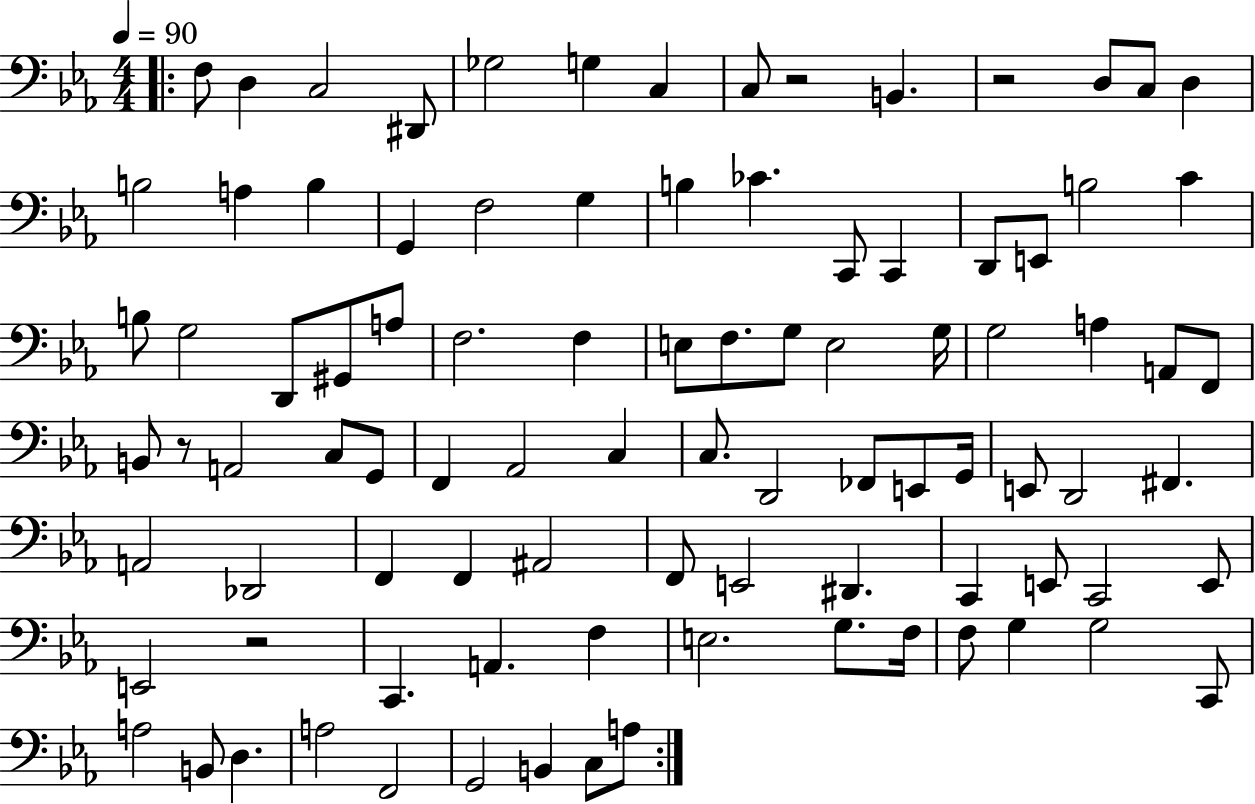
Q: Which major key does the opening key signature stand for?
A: Eb major